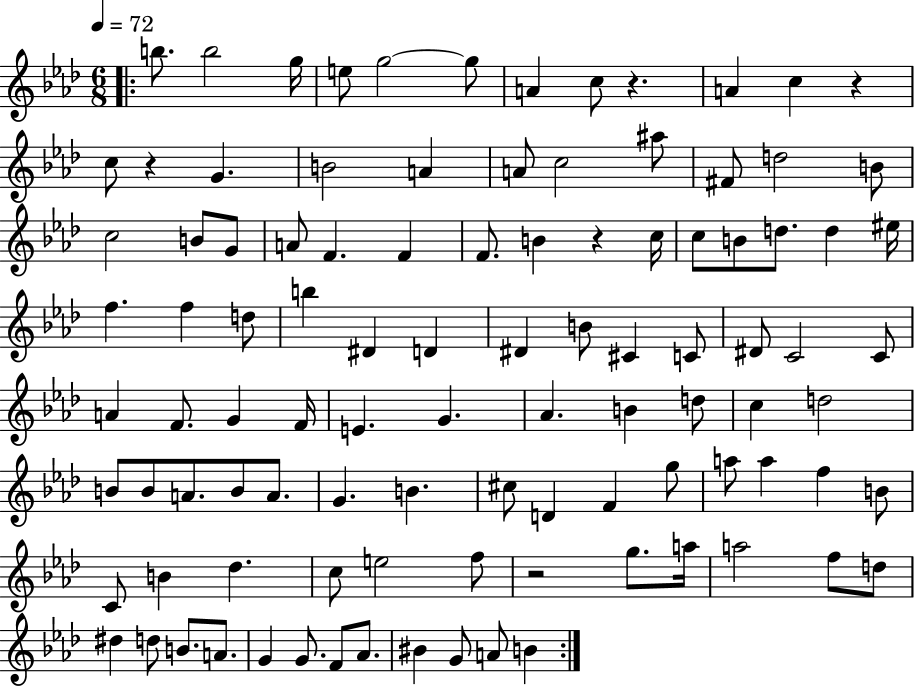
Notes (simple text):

B5/e. B5/h G5/s E5/e G5/h G5/e A4/q C5/e R/q. A4/q C5/q R/q C5/e R/q G4/q. B4/h A4/q A4/e C5/h A#5/e F#4/e D5/h B4/e C5/h B4/e G4/e A4/e F4/q. F4/q F4/e. B4/q R/q C5/s C5/e B4/e D5/e. D5/q E#5/s F5/q. F5/q D5/e B5/q D#4/q D4/q D#4/q B4/e C#4/q C4/e D#4/e C4/h C4/e A4/q F4/e. G4/q F4/s E4/q. G4/q. Ab4/q. B4/q D5/e C5/q D5/h B4/e B4/e A4/e. B4/e A4/e. G4/q. B4/q. C#5/e D4/q F4/q G5/e A5/e A5/q F5/q B4/e C4/e B4/q Db5/q. C5/e E5/h F5/e R/h G5/e. A5/s A5/h F5/e D5/e D#5/q D5/e B4/e. A4/e. G4/q G4/e. F4/e Ab4/e. B#4/q G4/e A4/e B4/q